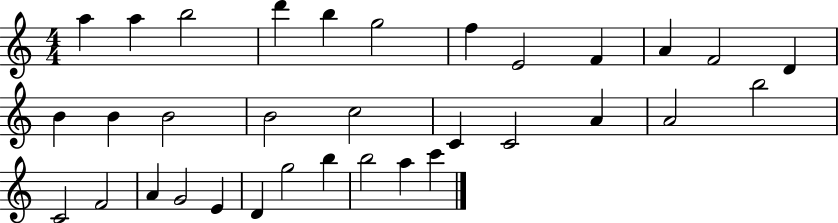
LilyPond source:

{
  \clef treble
  \numericTimeSignature
  \time 4/4
  \key c \major
  a''4 a''4 b''2 | d'''4 b''4 g''2 | f''4 e'2 f'4 | a'4 f'2 d'4 | \break b'4 b'4 b'2 | b'2 c''2 | c'4 c'2 a'4 | a'2 b''2 | \break c'2 f'2 | a'4 g'2 e'4 | d'4 g''2 b''4 | b''2 a''4 c'''4 | \break \bar "|."
}